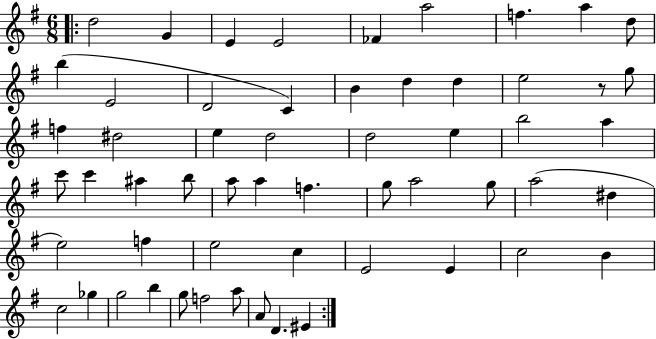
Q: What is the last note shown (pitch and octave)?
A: E#4